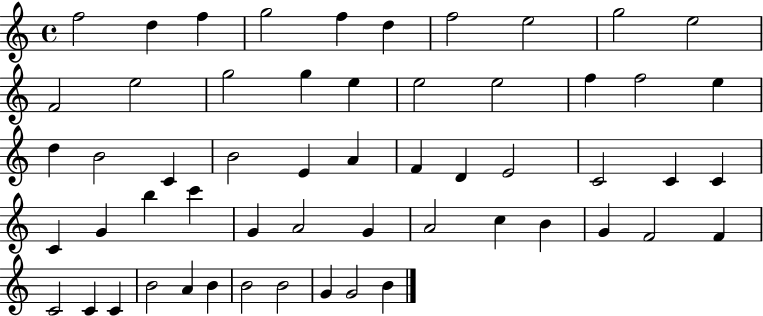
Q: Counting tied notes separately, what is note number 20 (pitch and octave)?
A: E5